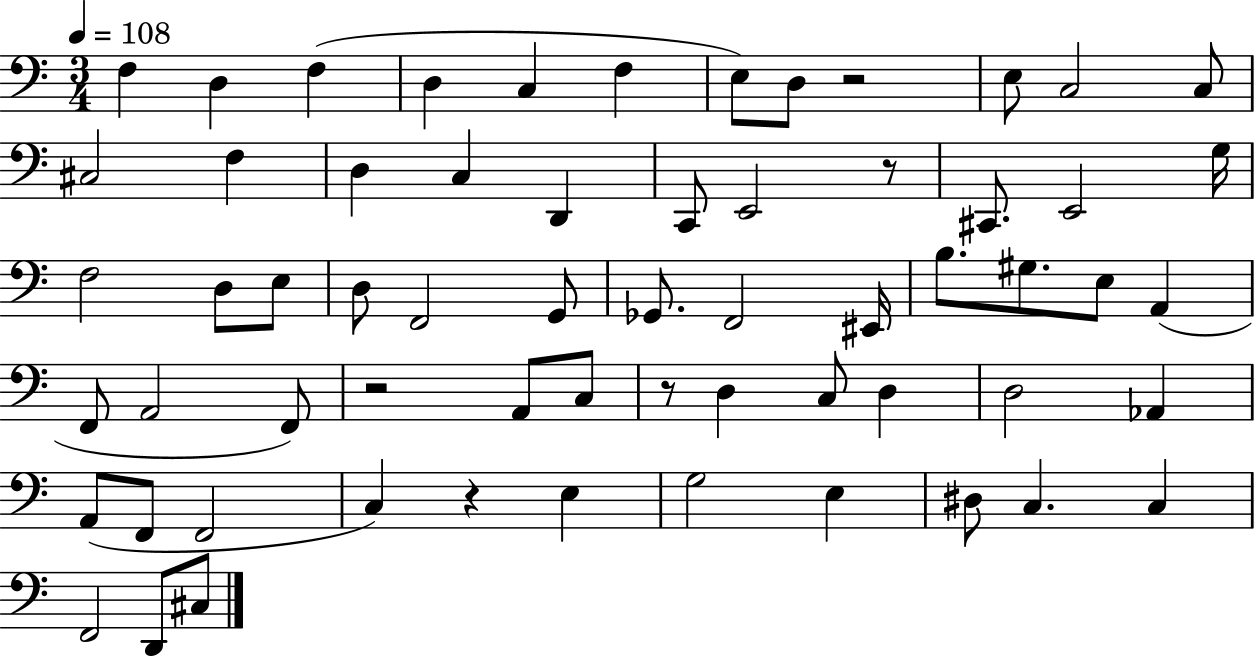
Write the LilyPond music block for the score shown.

{
  \clef bass
  \numericTimeSignature
  \time 3/4
  \key c \major
  \tempo 4 = 108
  f4 d4 f4( | d4 c4 f4 | e8) d8 r2 | e8 c2 c8 | \break cis2 f4 | d4 c4 d,4 | c,8 e,2 r8 | cis,8. e,2 g16 | \break f2 d8 e8 | d8 f,2 g,8 | ges,8. f,2 eis,16 | b8. gis8. e8 a,4( | \break f,8 a,2 f,8) | r2 a,8 c8 | r8 d4 c8 d4 | d2 aes,4 | \break a,8( f,8 f,2 | c4) r4 e4 | g2 e4 | dis8 c4. c4 | \break f,2 d,8 cis8 | \bar "|."
}